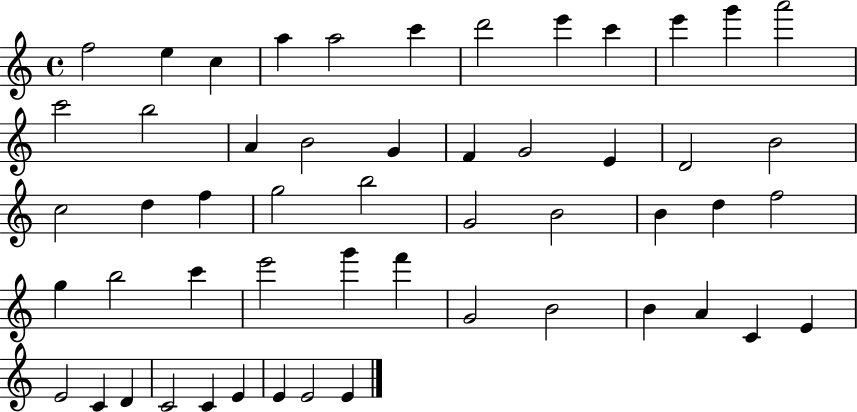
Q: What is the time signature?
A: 4/4